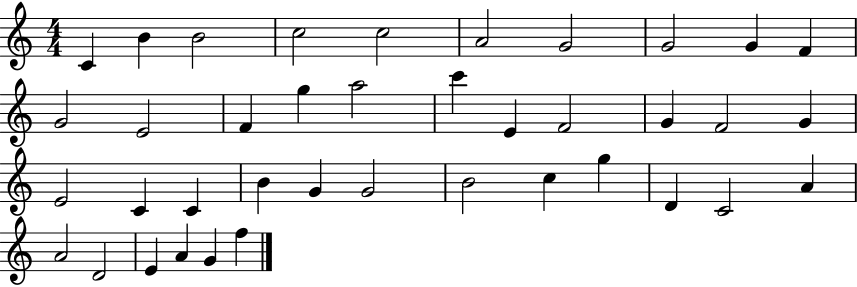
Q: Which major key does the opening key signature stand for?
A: C major